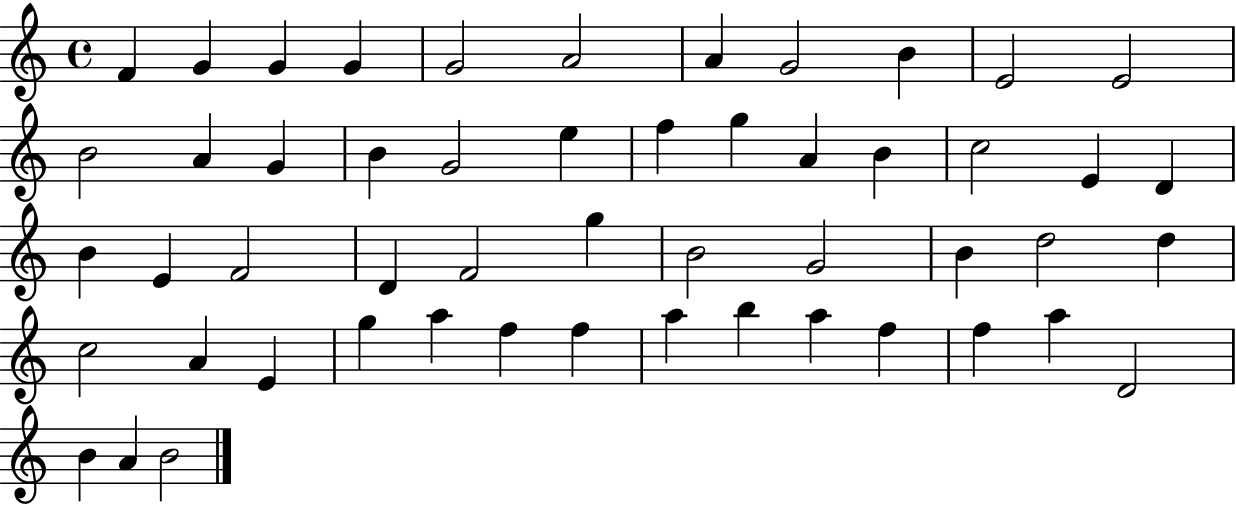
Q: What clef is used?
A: treble